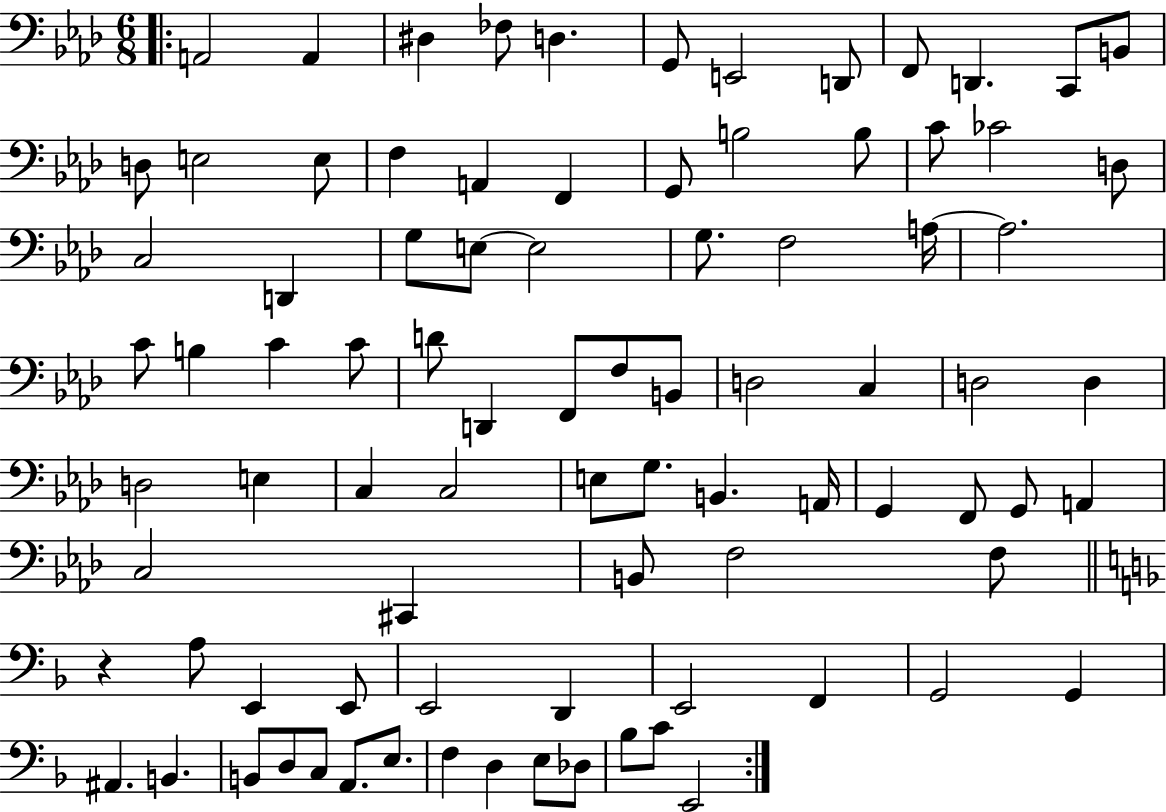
{
  \clef bass
  \numericTimeSignature
  \time 6/8
  \key aes \major
  \repeat volta 2 { \bar ".|:" a,2 a,4 | dis4 fes8 d4. | g,8 e,2 d,8 | f,8 d,4. c,8 b,8 | \break d8 e2 e8 | f4 a,4 f,4 | g,8 b2 b8 | c'8 ces'2 d8 | \break c2 d,4 | g8 e8~ e2 | g8. f2 a16~ | a2. | \break c'8 b4 c'4 c'8 | d'8 d,4 f,8 f8 b,8 | d2 c4 | d2 d4 | \break d2 e4 | c4 c2 | e8 g8. b,4. a,16 | g,4 f,8 g,8 a,4 | \break c2 cis,4 | b,8 f2 f8 | \bar "||" \break \key d \minor r4 a8 e,4 e,8 | e,2 d,4 | e,2 f,4 | g,2 g,4 | \break ais,4. b,4. | b,8 d8 c8 a,8. e8. | f4 d4 e8 des8 | bes8 c'8 e,2 | \break }
}